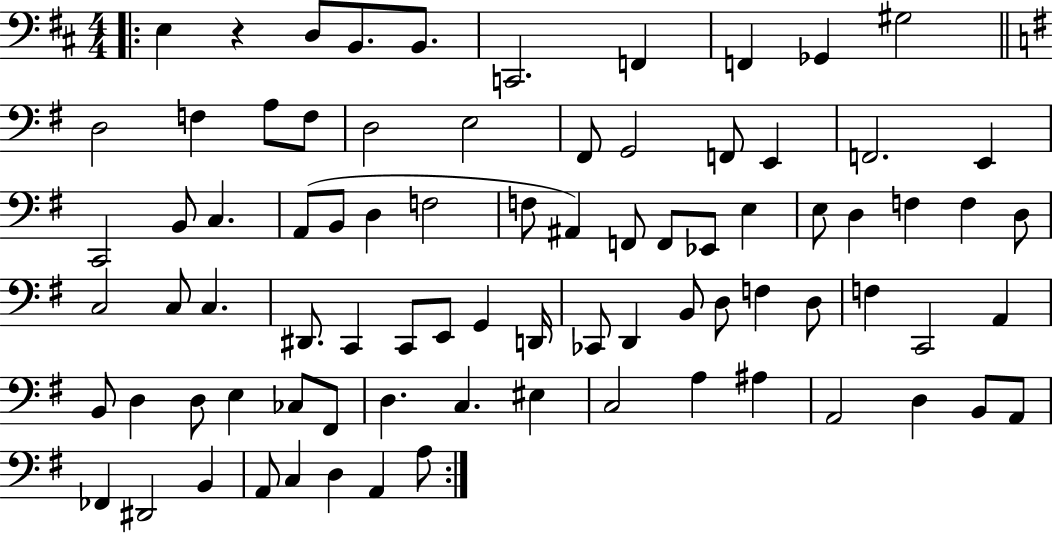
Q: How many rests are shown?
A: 1